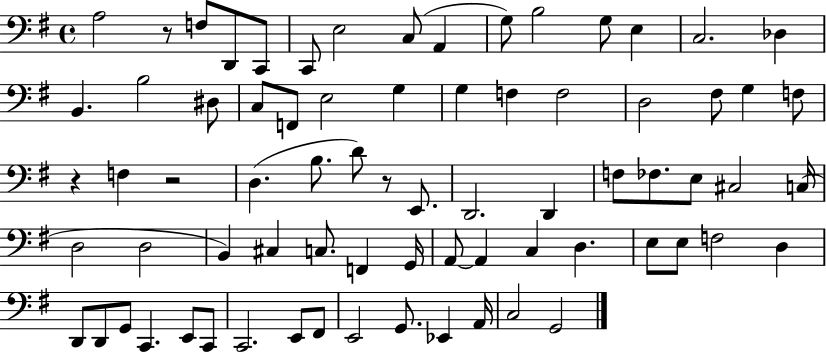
A3/h R/e F3/e D2/e C2/e C2/e E3/h C3/e A2/q G3/e B3/h G3/e E3/q C3/h. Db3/q B2/q. B3/h D#3/e C3/e F2/e E3/h G3/q G3/q F3/q F3/h D3/h F#3/e G3/q F3/e R/q F3/q R/h D3/q. B3/e. D4/e R/e E2/e. D2/h. D2/q F3/e Fb3/e. E3/e C#3/h C3/s D3/h D3/h B2/q C#3/q C3/e. F2/q G2/s A2/e A2/q C3/q D3/q. E3/e E3/e F3/h D3/q D2/e D2/e G2/e C2/q. E2/e C2/e C2/h. E2/e F#2/e E2/h G2/e. Eb2/q A2/s C3/h G2/h